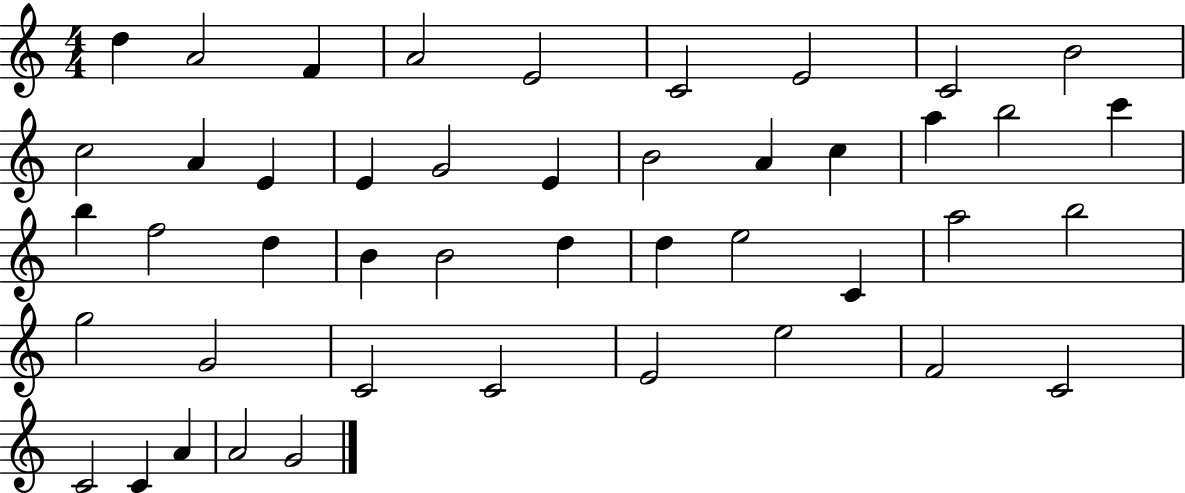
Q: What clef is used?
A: treble